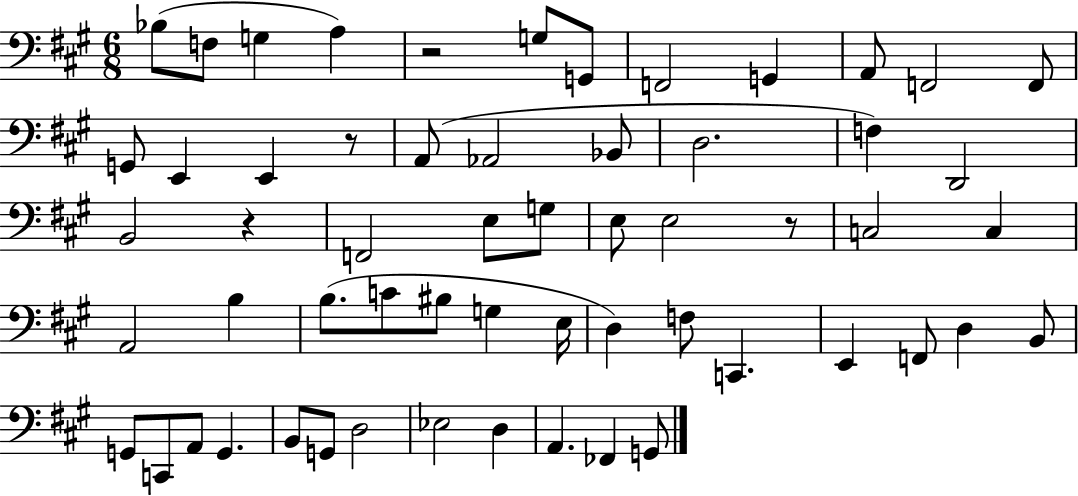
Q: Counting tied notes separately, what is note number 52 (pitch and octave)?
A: A2